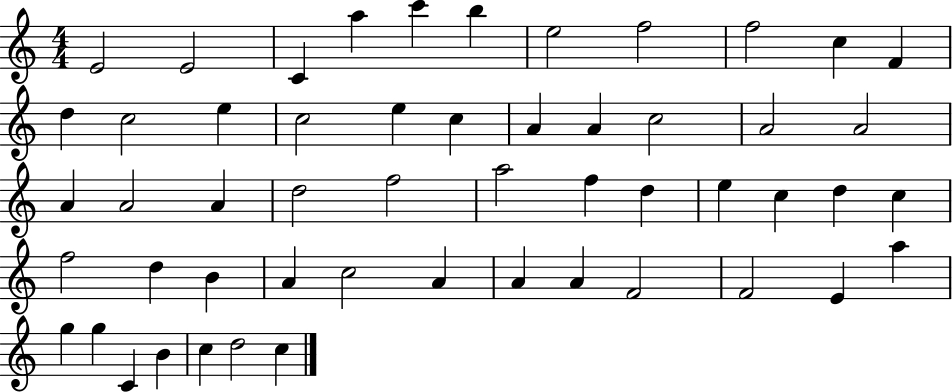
E4/h E4/h C4/q A5/q C6/q B5/q E5/h F5/h F5/h C5/q F4/q D5/q C5/h E5/q C5/h E5/q C5/q A4/q A4/q C5/h A4/h A4/h A4/q A4/h A4/q D5/h F5/h A5/h F5/q D5/q E5/q C5/q D5/q C5/q F5/h D5/q B4/q A4/q C5/h A4/q A4/q A4/q F4/h F4/h E4/q A5/q G5/q G5/q C4/q B4/q C5/q D5/h C5/q